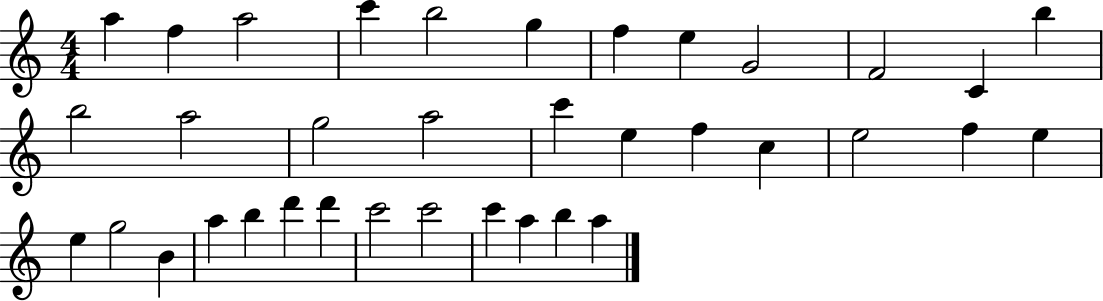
A5/q F5/q A5/h C6/q B5/h G5/q F5/q E5/q G4/h F4/h C4/q B5/q B5/h A5/h G5/h A5/h C6/q E5/q F5/q C5/q E5/h F5/q E5/q E5/q G5/h B4/q A5/q B5/q D6/q D6/q C6/h C6/h C6/q A5/q B5/q A5/q